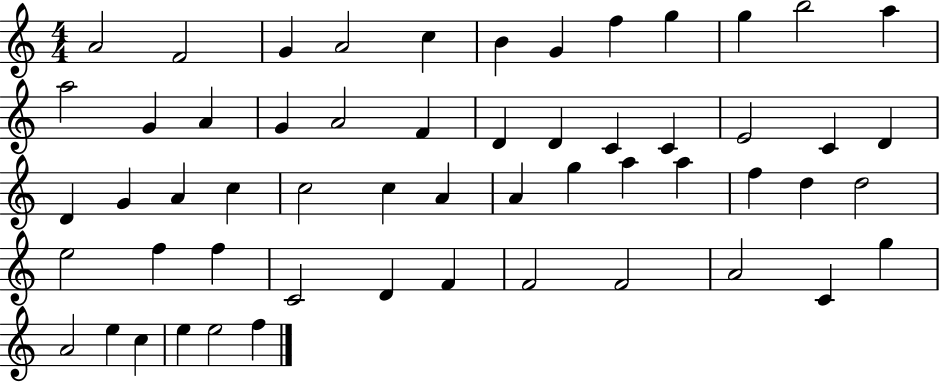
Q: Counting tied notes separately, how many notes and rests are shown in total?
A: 56